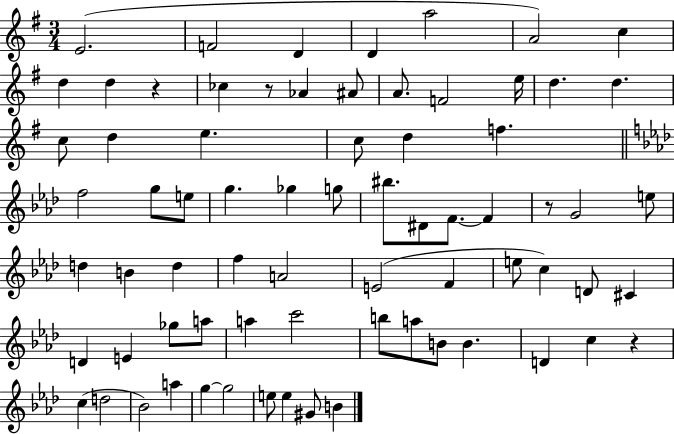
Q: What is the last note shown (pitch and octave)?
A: B4